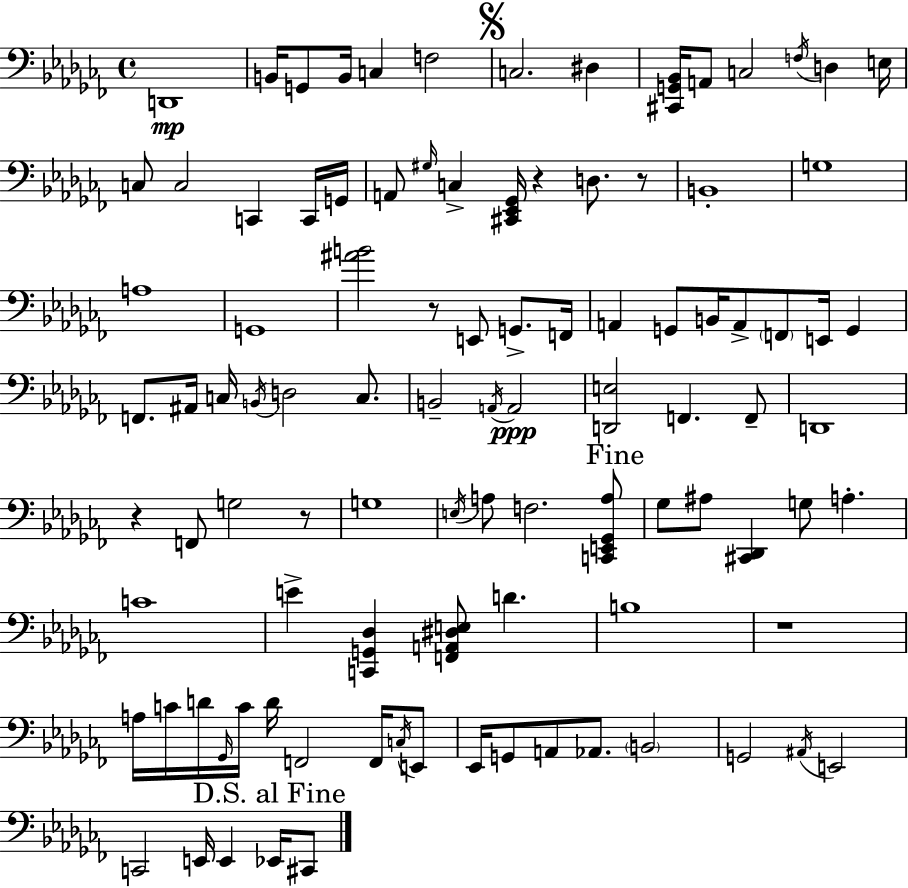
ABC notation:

X:1
T:
M:C
L:1/8
K:Abm clef=bass
!mp!=D,,8 | =B,,/2 =G,, =B,,/2 =C,2 =F,4 !segno!| =C,6 ^D,2 | [^C,,=G,,B,,]/2 =A,, =C,4 {/=F,/2} =D,2 =E,/2 |
=C, =C,4 =C,,2 =C,,/2 =G,,/2 | =A,, {^G,/2} !accent!=C,2 [^C,,E,,_G,,]/2 z2 =D,3/2 z | .=B,,8 | =G,8 |
=A,8 | =G,,8 | [^A=B]4 z =E,, !accent!=G,,3/2 =F,,/2 | =A,,2 =G,, =B,,/2 !accent!=A,, =F,, =E,,/2 =G,,2 |
=F,,3/2 ^A,,/2 =C,/2 {/=B,,/2} =D,4 =C,3/2 | !tenuto!=B,,4 {/=A,,/2} !ppp!=A,,4 | [=D,,=E,]4 =F,,3 !tenuto!=F,, | =D,,8 |
z2 =F,, =G,4 z | =G,8 | {/=E,/2} =A, =F,6 [=C,,=E,,G,,=A,] "^Fine"| G, ^A, [^C,,D,,]2 =G, .=A,3 |
=C8 | !accent!=E2 [=C,,=G,,D,]2 [=F,,=A,,^D,=E,] =D3 | =B,8 | z8 |
=A,/2 =C/2 =D/2 {G,,/2} =C/2 =D/2 =F,,4 =F,,/2 {/=C,/2} =E,, | E,,/2 =G,, =A,, _A,,3/2 =B,,4 | =G,,4 {/^A,,/2} =E,,4 | =C,,4 =E,,/2 =E,,2 _E,,/2 ^C,, "^D.S. al Fine"|]